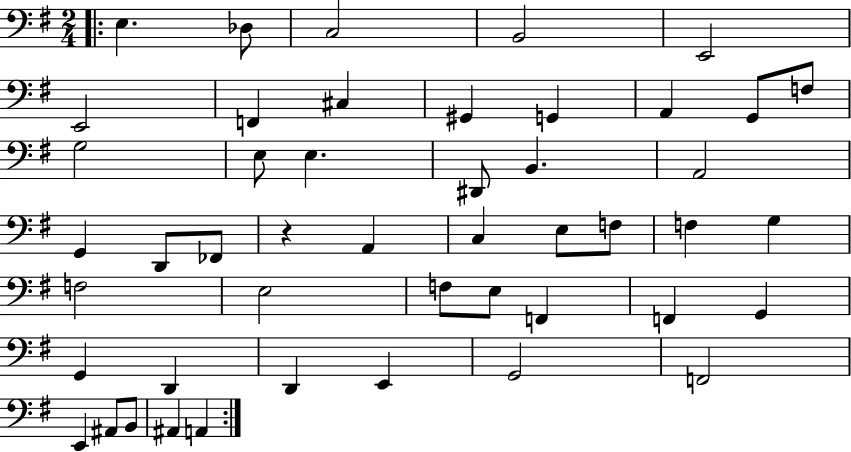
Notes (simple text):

E3/q. Db3/e C3/h B2/h E2/h E2/h F2/q C#3/q G#2/q G2/q A2/q G2/e F3/e G3/h E3/e E3/q. D#2/e B2/q. A2/h G2/q D2/e Fb2/e R/q A2/q C3/q E3/e F3/e F3/q G3/q F3/h E3/h F3/e E3/e F2/q F2/q G2/q G2/q D2/q D2/q E2/q G2/h F2/h E2/q A#2/e B2/e A#2/q A2/q